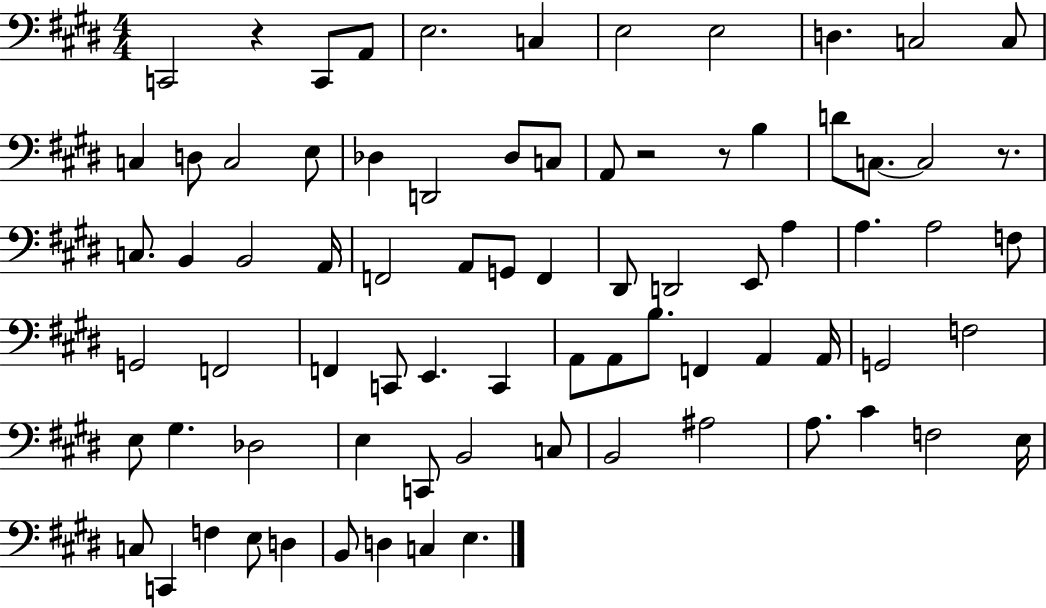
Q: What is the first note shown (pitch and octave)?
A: C2